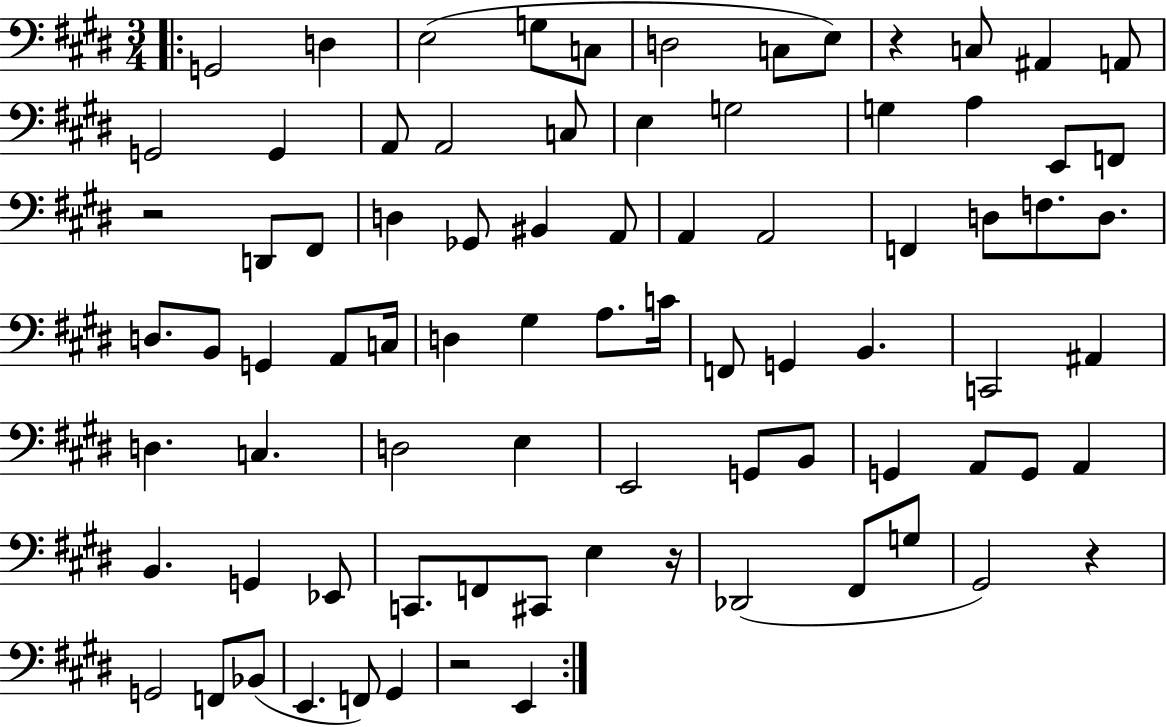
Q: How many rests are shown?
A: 5